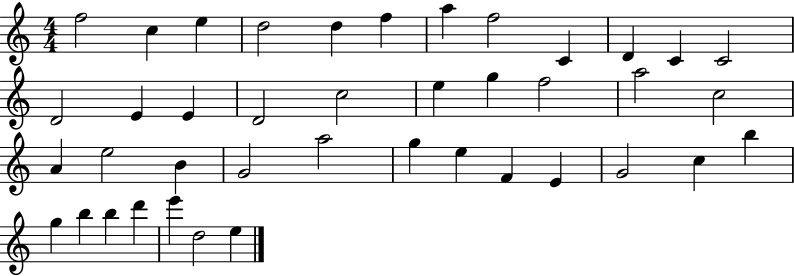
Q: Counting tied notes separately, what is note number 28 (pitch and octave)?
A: G5